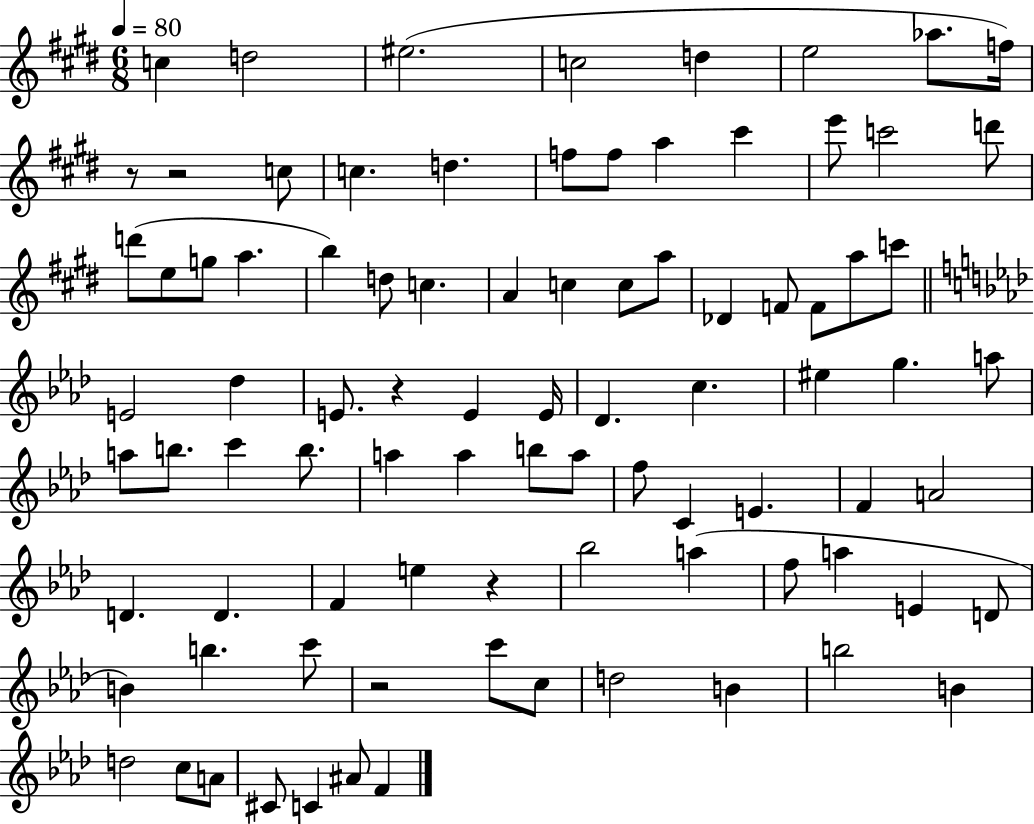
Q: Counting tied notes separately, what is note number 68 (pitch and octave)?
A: B4